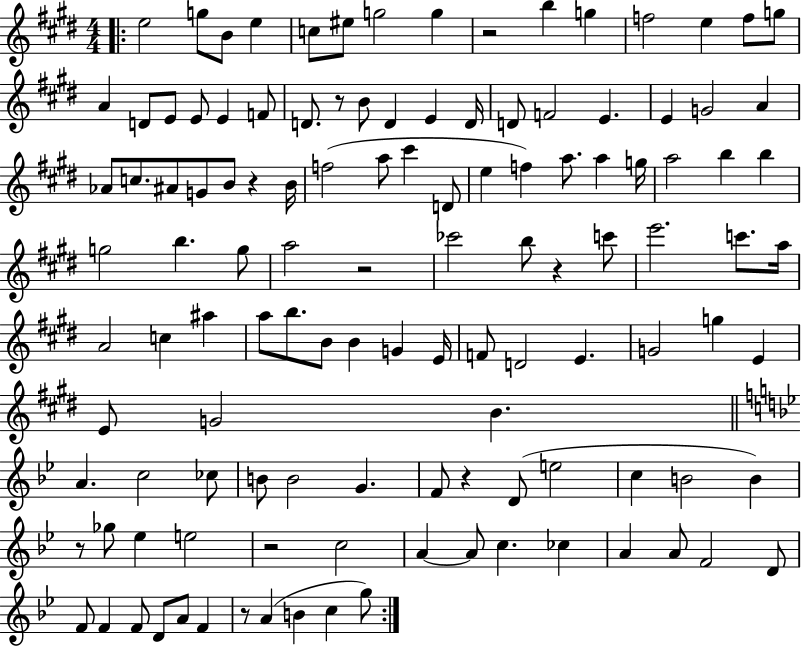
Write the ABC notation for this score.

X:1
T:
M:4/4
L:1/8
K:E
|: e4 =g B e2 | =c ^e =g4 =g2 | z4 b2 =g2 | =f4 e2 =f =g |
A2 =D E E E2 =F | =D3/2 z B =D2 E2 =D/2 | =D =F4 E3 | E2 =G4 A2 |
_A =c3/2 ^A =G B z2 B/2 | (=f4 a c'2 =D | e2 =f2) a3/2 a2 =g/2 | a4 b2 b2 |
=g4 b3 =g | a4 z4 | _c'4 b z2 =c' | e'6 =c'3/2 a/2 |
A4 =c2 ^a2 | a b3/2 B B2 =G2 E/2 | =F =D4 E3 | =G4 =g2 E2 |
E =G4 B3 ||
K:Bb
A3 c4 _c | =B =B4 G3 | F z2 (D =e4 | c2 =B4 =B2) |
z _g e2 =e4 | z4 c4 | A2- A c3 _c2 | A2 A F4 D |
F F2 F D A F2 | z (A2 =B2 c2 g) :|